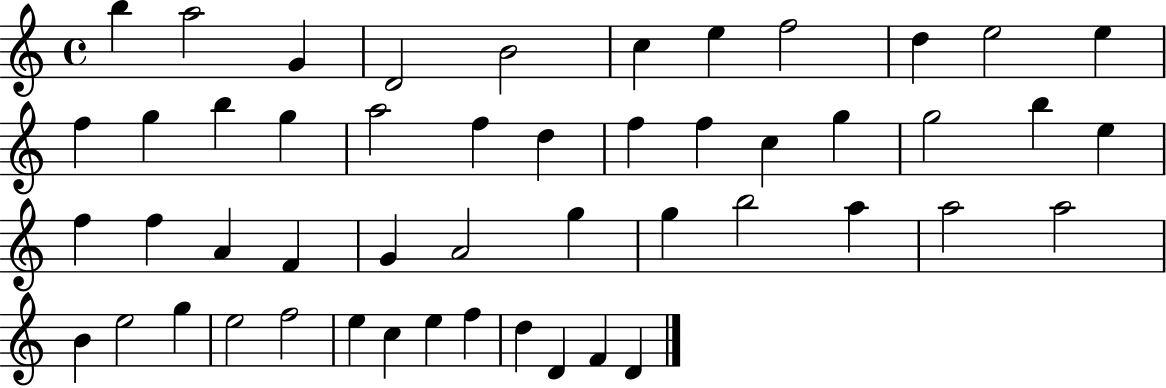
{
  \clef treble
  \time 4/4
  \defaultTimeSignature
  \key c \major
  b''4 a''2 g'4 | d'2 b'2 | c''4 e''4 f''2 | d''4 e''2 e''4 | \break f''4 g''4 b''4 g''4 | a''2 f''4 d''4 | f''4 f''4 c''4 g''4 | g''2 b''4 e''4 | \break f''4 f''4 a'4 f'4 | g'4 a'2 g''4 | g''4 b''2 a''4 | a''2 a''2 | \break b'4 e''2 g''4 | e''2 f''2 | e''4 c''4 e''4 f''4 | d''4 d'4 f'4 d'4 | \break \bar "|."
}